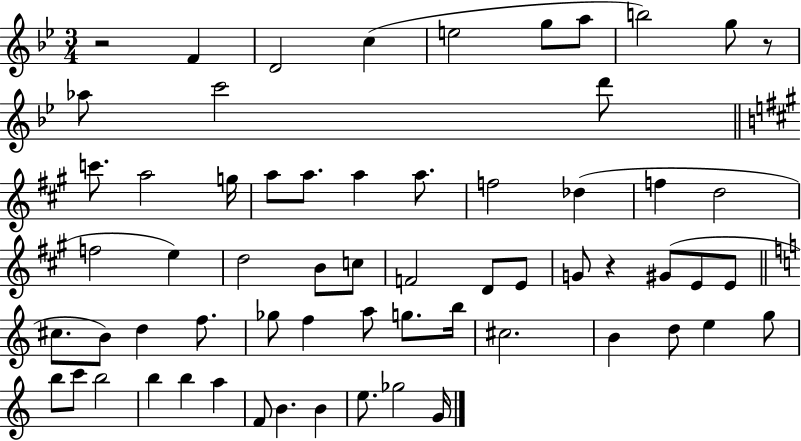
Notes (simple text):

R/h F4/q D4/h C5/q E5/h G5/e A5/e B5/h G5/e R/e Ab5/e C6/h D6/e C6/e. A5/h G5/s A5/e A5/e. A5/q A5/e. F5/h Db5/q F5/q D5/h F5/h E5/q D5/h B4/e C5/e F4/h D4/e E4/e G4/e R/q G#4/e E4/e E4/e C#5/e. B4/e D5/q F5/e. Gb5/e F5/q A5/e G5/e. B5/s C#5/h. B4/q D5/e E5/q G5/e B5/e C6/e B5/h B5/q B5/q A5/q F4/e B4/q. B4/q E5/e. Gb5/h G4/s